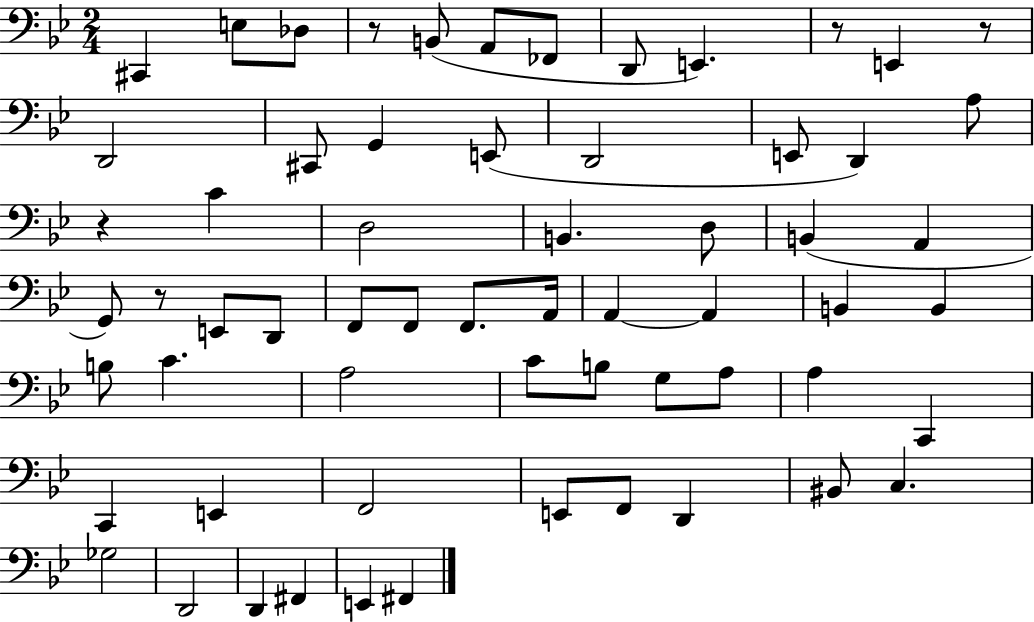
{
  \clef bass
  \numericTimeSignature
  \time 2/4
  \key bes \major
  cis,4 e8 des8 | r8 b,8( a,8 fes,8 | d,8 e,4.) | r8 e,4 r8 | \break d,2 | cis,8 g,4 e,8( | d,2 | e,8 d,4) a8 | \break r4 c'4 | d2 | b,4. d8 | b,4( a,4 | \break g,8) r8 e,8 d,8 | f,8 f,8 f,8. a,16 | a,4~ a,4 | b,4 b,4 | \break b8 c'4. | a2 | c'8 b8 g8 a8 | a4 c,4 | \break c,4 e,4 | f,2 | e,8 f,8 d,4 | bis,8 c4. | \break ges2 | d,2 | d,4 fis,4 | e,4 fis,4 | \break \bar "|."
}